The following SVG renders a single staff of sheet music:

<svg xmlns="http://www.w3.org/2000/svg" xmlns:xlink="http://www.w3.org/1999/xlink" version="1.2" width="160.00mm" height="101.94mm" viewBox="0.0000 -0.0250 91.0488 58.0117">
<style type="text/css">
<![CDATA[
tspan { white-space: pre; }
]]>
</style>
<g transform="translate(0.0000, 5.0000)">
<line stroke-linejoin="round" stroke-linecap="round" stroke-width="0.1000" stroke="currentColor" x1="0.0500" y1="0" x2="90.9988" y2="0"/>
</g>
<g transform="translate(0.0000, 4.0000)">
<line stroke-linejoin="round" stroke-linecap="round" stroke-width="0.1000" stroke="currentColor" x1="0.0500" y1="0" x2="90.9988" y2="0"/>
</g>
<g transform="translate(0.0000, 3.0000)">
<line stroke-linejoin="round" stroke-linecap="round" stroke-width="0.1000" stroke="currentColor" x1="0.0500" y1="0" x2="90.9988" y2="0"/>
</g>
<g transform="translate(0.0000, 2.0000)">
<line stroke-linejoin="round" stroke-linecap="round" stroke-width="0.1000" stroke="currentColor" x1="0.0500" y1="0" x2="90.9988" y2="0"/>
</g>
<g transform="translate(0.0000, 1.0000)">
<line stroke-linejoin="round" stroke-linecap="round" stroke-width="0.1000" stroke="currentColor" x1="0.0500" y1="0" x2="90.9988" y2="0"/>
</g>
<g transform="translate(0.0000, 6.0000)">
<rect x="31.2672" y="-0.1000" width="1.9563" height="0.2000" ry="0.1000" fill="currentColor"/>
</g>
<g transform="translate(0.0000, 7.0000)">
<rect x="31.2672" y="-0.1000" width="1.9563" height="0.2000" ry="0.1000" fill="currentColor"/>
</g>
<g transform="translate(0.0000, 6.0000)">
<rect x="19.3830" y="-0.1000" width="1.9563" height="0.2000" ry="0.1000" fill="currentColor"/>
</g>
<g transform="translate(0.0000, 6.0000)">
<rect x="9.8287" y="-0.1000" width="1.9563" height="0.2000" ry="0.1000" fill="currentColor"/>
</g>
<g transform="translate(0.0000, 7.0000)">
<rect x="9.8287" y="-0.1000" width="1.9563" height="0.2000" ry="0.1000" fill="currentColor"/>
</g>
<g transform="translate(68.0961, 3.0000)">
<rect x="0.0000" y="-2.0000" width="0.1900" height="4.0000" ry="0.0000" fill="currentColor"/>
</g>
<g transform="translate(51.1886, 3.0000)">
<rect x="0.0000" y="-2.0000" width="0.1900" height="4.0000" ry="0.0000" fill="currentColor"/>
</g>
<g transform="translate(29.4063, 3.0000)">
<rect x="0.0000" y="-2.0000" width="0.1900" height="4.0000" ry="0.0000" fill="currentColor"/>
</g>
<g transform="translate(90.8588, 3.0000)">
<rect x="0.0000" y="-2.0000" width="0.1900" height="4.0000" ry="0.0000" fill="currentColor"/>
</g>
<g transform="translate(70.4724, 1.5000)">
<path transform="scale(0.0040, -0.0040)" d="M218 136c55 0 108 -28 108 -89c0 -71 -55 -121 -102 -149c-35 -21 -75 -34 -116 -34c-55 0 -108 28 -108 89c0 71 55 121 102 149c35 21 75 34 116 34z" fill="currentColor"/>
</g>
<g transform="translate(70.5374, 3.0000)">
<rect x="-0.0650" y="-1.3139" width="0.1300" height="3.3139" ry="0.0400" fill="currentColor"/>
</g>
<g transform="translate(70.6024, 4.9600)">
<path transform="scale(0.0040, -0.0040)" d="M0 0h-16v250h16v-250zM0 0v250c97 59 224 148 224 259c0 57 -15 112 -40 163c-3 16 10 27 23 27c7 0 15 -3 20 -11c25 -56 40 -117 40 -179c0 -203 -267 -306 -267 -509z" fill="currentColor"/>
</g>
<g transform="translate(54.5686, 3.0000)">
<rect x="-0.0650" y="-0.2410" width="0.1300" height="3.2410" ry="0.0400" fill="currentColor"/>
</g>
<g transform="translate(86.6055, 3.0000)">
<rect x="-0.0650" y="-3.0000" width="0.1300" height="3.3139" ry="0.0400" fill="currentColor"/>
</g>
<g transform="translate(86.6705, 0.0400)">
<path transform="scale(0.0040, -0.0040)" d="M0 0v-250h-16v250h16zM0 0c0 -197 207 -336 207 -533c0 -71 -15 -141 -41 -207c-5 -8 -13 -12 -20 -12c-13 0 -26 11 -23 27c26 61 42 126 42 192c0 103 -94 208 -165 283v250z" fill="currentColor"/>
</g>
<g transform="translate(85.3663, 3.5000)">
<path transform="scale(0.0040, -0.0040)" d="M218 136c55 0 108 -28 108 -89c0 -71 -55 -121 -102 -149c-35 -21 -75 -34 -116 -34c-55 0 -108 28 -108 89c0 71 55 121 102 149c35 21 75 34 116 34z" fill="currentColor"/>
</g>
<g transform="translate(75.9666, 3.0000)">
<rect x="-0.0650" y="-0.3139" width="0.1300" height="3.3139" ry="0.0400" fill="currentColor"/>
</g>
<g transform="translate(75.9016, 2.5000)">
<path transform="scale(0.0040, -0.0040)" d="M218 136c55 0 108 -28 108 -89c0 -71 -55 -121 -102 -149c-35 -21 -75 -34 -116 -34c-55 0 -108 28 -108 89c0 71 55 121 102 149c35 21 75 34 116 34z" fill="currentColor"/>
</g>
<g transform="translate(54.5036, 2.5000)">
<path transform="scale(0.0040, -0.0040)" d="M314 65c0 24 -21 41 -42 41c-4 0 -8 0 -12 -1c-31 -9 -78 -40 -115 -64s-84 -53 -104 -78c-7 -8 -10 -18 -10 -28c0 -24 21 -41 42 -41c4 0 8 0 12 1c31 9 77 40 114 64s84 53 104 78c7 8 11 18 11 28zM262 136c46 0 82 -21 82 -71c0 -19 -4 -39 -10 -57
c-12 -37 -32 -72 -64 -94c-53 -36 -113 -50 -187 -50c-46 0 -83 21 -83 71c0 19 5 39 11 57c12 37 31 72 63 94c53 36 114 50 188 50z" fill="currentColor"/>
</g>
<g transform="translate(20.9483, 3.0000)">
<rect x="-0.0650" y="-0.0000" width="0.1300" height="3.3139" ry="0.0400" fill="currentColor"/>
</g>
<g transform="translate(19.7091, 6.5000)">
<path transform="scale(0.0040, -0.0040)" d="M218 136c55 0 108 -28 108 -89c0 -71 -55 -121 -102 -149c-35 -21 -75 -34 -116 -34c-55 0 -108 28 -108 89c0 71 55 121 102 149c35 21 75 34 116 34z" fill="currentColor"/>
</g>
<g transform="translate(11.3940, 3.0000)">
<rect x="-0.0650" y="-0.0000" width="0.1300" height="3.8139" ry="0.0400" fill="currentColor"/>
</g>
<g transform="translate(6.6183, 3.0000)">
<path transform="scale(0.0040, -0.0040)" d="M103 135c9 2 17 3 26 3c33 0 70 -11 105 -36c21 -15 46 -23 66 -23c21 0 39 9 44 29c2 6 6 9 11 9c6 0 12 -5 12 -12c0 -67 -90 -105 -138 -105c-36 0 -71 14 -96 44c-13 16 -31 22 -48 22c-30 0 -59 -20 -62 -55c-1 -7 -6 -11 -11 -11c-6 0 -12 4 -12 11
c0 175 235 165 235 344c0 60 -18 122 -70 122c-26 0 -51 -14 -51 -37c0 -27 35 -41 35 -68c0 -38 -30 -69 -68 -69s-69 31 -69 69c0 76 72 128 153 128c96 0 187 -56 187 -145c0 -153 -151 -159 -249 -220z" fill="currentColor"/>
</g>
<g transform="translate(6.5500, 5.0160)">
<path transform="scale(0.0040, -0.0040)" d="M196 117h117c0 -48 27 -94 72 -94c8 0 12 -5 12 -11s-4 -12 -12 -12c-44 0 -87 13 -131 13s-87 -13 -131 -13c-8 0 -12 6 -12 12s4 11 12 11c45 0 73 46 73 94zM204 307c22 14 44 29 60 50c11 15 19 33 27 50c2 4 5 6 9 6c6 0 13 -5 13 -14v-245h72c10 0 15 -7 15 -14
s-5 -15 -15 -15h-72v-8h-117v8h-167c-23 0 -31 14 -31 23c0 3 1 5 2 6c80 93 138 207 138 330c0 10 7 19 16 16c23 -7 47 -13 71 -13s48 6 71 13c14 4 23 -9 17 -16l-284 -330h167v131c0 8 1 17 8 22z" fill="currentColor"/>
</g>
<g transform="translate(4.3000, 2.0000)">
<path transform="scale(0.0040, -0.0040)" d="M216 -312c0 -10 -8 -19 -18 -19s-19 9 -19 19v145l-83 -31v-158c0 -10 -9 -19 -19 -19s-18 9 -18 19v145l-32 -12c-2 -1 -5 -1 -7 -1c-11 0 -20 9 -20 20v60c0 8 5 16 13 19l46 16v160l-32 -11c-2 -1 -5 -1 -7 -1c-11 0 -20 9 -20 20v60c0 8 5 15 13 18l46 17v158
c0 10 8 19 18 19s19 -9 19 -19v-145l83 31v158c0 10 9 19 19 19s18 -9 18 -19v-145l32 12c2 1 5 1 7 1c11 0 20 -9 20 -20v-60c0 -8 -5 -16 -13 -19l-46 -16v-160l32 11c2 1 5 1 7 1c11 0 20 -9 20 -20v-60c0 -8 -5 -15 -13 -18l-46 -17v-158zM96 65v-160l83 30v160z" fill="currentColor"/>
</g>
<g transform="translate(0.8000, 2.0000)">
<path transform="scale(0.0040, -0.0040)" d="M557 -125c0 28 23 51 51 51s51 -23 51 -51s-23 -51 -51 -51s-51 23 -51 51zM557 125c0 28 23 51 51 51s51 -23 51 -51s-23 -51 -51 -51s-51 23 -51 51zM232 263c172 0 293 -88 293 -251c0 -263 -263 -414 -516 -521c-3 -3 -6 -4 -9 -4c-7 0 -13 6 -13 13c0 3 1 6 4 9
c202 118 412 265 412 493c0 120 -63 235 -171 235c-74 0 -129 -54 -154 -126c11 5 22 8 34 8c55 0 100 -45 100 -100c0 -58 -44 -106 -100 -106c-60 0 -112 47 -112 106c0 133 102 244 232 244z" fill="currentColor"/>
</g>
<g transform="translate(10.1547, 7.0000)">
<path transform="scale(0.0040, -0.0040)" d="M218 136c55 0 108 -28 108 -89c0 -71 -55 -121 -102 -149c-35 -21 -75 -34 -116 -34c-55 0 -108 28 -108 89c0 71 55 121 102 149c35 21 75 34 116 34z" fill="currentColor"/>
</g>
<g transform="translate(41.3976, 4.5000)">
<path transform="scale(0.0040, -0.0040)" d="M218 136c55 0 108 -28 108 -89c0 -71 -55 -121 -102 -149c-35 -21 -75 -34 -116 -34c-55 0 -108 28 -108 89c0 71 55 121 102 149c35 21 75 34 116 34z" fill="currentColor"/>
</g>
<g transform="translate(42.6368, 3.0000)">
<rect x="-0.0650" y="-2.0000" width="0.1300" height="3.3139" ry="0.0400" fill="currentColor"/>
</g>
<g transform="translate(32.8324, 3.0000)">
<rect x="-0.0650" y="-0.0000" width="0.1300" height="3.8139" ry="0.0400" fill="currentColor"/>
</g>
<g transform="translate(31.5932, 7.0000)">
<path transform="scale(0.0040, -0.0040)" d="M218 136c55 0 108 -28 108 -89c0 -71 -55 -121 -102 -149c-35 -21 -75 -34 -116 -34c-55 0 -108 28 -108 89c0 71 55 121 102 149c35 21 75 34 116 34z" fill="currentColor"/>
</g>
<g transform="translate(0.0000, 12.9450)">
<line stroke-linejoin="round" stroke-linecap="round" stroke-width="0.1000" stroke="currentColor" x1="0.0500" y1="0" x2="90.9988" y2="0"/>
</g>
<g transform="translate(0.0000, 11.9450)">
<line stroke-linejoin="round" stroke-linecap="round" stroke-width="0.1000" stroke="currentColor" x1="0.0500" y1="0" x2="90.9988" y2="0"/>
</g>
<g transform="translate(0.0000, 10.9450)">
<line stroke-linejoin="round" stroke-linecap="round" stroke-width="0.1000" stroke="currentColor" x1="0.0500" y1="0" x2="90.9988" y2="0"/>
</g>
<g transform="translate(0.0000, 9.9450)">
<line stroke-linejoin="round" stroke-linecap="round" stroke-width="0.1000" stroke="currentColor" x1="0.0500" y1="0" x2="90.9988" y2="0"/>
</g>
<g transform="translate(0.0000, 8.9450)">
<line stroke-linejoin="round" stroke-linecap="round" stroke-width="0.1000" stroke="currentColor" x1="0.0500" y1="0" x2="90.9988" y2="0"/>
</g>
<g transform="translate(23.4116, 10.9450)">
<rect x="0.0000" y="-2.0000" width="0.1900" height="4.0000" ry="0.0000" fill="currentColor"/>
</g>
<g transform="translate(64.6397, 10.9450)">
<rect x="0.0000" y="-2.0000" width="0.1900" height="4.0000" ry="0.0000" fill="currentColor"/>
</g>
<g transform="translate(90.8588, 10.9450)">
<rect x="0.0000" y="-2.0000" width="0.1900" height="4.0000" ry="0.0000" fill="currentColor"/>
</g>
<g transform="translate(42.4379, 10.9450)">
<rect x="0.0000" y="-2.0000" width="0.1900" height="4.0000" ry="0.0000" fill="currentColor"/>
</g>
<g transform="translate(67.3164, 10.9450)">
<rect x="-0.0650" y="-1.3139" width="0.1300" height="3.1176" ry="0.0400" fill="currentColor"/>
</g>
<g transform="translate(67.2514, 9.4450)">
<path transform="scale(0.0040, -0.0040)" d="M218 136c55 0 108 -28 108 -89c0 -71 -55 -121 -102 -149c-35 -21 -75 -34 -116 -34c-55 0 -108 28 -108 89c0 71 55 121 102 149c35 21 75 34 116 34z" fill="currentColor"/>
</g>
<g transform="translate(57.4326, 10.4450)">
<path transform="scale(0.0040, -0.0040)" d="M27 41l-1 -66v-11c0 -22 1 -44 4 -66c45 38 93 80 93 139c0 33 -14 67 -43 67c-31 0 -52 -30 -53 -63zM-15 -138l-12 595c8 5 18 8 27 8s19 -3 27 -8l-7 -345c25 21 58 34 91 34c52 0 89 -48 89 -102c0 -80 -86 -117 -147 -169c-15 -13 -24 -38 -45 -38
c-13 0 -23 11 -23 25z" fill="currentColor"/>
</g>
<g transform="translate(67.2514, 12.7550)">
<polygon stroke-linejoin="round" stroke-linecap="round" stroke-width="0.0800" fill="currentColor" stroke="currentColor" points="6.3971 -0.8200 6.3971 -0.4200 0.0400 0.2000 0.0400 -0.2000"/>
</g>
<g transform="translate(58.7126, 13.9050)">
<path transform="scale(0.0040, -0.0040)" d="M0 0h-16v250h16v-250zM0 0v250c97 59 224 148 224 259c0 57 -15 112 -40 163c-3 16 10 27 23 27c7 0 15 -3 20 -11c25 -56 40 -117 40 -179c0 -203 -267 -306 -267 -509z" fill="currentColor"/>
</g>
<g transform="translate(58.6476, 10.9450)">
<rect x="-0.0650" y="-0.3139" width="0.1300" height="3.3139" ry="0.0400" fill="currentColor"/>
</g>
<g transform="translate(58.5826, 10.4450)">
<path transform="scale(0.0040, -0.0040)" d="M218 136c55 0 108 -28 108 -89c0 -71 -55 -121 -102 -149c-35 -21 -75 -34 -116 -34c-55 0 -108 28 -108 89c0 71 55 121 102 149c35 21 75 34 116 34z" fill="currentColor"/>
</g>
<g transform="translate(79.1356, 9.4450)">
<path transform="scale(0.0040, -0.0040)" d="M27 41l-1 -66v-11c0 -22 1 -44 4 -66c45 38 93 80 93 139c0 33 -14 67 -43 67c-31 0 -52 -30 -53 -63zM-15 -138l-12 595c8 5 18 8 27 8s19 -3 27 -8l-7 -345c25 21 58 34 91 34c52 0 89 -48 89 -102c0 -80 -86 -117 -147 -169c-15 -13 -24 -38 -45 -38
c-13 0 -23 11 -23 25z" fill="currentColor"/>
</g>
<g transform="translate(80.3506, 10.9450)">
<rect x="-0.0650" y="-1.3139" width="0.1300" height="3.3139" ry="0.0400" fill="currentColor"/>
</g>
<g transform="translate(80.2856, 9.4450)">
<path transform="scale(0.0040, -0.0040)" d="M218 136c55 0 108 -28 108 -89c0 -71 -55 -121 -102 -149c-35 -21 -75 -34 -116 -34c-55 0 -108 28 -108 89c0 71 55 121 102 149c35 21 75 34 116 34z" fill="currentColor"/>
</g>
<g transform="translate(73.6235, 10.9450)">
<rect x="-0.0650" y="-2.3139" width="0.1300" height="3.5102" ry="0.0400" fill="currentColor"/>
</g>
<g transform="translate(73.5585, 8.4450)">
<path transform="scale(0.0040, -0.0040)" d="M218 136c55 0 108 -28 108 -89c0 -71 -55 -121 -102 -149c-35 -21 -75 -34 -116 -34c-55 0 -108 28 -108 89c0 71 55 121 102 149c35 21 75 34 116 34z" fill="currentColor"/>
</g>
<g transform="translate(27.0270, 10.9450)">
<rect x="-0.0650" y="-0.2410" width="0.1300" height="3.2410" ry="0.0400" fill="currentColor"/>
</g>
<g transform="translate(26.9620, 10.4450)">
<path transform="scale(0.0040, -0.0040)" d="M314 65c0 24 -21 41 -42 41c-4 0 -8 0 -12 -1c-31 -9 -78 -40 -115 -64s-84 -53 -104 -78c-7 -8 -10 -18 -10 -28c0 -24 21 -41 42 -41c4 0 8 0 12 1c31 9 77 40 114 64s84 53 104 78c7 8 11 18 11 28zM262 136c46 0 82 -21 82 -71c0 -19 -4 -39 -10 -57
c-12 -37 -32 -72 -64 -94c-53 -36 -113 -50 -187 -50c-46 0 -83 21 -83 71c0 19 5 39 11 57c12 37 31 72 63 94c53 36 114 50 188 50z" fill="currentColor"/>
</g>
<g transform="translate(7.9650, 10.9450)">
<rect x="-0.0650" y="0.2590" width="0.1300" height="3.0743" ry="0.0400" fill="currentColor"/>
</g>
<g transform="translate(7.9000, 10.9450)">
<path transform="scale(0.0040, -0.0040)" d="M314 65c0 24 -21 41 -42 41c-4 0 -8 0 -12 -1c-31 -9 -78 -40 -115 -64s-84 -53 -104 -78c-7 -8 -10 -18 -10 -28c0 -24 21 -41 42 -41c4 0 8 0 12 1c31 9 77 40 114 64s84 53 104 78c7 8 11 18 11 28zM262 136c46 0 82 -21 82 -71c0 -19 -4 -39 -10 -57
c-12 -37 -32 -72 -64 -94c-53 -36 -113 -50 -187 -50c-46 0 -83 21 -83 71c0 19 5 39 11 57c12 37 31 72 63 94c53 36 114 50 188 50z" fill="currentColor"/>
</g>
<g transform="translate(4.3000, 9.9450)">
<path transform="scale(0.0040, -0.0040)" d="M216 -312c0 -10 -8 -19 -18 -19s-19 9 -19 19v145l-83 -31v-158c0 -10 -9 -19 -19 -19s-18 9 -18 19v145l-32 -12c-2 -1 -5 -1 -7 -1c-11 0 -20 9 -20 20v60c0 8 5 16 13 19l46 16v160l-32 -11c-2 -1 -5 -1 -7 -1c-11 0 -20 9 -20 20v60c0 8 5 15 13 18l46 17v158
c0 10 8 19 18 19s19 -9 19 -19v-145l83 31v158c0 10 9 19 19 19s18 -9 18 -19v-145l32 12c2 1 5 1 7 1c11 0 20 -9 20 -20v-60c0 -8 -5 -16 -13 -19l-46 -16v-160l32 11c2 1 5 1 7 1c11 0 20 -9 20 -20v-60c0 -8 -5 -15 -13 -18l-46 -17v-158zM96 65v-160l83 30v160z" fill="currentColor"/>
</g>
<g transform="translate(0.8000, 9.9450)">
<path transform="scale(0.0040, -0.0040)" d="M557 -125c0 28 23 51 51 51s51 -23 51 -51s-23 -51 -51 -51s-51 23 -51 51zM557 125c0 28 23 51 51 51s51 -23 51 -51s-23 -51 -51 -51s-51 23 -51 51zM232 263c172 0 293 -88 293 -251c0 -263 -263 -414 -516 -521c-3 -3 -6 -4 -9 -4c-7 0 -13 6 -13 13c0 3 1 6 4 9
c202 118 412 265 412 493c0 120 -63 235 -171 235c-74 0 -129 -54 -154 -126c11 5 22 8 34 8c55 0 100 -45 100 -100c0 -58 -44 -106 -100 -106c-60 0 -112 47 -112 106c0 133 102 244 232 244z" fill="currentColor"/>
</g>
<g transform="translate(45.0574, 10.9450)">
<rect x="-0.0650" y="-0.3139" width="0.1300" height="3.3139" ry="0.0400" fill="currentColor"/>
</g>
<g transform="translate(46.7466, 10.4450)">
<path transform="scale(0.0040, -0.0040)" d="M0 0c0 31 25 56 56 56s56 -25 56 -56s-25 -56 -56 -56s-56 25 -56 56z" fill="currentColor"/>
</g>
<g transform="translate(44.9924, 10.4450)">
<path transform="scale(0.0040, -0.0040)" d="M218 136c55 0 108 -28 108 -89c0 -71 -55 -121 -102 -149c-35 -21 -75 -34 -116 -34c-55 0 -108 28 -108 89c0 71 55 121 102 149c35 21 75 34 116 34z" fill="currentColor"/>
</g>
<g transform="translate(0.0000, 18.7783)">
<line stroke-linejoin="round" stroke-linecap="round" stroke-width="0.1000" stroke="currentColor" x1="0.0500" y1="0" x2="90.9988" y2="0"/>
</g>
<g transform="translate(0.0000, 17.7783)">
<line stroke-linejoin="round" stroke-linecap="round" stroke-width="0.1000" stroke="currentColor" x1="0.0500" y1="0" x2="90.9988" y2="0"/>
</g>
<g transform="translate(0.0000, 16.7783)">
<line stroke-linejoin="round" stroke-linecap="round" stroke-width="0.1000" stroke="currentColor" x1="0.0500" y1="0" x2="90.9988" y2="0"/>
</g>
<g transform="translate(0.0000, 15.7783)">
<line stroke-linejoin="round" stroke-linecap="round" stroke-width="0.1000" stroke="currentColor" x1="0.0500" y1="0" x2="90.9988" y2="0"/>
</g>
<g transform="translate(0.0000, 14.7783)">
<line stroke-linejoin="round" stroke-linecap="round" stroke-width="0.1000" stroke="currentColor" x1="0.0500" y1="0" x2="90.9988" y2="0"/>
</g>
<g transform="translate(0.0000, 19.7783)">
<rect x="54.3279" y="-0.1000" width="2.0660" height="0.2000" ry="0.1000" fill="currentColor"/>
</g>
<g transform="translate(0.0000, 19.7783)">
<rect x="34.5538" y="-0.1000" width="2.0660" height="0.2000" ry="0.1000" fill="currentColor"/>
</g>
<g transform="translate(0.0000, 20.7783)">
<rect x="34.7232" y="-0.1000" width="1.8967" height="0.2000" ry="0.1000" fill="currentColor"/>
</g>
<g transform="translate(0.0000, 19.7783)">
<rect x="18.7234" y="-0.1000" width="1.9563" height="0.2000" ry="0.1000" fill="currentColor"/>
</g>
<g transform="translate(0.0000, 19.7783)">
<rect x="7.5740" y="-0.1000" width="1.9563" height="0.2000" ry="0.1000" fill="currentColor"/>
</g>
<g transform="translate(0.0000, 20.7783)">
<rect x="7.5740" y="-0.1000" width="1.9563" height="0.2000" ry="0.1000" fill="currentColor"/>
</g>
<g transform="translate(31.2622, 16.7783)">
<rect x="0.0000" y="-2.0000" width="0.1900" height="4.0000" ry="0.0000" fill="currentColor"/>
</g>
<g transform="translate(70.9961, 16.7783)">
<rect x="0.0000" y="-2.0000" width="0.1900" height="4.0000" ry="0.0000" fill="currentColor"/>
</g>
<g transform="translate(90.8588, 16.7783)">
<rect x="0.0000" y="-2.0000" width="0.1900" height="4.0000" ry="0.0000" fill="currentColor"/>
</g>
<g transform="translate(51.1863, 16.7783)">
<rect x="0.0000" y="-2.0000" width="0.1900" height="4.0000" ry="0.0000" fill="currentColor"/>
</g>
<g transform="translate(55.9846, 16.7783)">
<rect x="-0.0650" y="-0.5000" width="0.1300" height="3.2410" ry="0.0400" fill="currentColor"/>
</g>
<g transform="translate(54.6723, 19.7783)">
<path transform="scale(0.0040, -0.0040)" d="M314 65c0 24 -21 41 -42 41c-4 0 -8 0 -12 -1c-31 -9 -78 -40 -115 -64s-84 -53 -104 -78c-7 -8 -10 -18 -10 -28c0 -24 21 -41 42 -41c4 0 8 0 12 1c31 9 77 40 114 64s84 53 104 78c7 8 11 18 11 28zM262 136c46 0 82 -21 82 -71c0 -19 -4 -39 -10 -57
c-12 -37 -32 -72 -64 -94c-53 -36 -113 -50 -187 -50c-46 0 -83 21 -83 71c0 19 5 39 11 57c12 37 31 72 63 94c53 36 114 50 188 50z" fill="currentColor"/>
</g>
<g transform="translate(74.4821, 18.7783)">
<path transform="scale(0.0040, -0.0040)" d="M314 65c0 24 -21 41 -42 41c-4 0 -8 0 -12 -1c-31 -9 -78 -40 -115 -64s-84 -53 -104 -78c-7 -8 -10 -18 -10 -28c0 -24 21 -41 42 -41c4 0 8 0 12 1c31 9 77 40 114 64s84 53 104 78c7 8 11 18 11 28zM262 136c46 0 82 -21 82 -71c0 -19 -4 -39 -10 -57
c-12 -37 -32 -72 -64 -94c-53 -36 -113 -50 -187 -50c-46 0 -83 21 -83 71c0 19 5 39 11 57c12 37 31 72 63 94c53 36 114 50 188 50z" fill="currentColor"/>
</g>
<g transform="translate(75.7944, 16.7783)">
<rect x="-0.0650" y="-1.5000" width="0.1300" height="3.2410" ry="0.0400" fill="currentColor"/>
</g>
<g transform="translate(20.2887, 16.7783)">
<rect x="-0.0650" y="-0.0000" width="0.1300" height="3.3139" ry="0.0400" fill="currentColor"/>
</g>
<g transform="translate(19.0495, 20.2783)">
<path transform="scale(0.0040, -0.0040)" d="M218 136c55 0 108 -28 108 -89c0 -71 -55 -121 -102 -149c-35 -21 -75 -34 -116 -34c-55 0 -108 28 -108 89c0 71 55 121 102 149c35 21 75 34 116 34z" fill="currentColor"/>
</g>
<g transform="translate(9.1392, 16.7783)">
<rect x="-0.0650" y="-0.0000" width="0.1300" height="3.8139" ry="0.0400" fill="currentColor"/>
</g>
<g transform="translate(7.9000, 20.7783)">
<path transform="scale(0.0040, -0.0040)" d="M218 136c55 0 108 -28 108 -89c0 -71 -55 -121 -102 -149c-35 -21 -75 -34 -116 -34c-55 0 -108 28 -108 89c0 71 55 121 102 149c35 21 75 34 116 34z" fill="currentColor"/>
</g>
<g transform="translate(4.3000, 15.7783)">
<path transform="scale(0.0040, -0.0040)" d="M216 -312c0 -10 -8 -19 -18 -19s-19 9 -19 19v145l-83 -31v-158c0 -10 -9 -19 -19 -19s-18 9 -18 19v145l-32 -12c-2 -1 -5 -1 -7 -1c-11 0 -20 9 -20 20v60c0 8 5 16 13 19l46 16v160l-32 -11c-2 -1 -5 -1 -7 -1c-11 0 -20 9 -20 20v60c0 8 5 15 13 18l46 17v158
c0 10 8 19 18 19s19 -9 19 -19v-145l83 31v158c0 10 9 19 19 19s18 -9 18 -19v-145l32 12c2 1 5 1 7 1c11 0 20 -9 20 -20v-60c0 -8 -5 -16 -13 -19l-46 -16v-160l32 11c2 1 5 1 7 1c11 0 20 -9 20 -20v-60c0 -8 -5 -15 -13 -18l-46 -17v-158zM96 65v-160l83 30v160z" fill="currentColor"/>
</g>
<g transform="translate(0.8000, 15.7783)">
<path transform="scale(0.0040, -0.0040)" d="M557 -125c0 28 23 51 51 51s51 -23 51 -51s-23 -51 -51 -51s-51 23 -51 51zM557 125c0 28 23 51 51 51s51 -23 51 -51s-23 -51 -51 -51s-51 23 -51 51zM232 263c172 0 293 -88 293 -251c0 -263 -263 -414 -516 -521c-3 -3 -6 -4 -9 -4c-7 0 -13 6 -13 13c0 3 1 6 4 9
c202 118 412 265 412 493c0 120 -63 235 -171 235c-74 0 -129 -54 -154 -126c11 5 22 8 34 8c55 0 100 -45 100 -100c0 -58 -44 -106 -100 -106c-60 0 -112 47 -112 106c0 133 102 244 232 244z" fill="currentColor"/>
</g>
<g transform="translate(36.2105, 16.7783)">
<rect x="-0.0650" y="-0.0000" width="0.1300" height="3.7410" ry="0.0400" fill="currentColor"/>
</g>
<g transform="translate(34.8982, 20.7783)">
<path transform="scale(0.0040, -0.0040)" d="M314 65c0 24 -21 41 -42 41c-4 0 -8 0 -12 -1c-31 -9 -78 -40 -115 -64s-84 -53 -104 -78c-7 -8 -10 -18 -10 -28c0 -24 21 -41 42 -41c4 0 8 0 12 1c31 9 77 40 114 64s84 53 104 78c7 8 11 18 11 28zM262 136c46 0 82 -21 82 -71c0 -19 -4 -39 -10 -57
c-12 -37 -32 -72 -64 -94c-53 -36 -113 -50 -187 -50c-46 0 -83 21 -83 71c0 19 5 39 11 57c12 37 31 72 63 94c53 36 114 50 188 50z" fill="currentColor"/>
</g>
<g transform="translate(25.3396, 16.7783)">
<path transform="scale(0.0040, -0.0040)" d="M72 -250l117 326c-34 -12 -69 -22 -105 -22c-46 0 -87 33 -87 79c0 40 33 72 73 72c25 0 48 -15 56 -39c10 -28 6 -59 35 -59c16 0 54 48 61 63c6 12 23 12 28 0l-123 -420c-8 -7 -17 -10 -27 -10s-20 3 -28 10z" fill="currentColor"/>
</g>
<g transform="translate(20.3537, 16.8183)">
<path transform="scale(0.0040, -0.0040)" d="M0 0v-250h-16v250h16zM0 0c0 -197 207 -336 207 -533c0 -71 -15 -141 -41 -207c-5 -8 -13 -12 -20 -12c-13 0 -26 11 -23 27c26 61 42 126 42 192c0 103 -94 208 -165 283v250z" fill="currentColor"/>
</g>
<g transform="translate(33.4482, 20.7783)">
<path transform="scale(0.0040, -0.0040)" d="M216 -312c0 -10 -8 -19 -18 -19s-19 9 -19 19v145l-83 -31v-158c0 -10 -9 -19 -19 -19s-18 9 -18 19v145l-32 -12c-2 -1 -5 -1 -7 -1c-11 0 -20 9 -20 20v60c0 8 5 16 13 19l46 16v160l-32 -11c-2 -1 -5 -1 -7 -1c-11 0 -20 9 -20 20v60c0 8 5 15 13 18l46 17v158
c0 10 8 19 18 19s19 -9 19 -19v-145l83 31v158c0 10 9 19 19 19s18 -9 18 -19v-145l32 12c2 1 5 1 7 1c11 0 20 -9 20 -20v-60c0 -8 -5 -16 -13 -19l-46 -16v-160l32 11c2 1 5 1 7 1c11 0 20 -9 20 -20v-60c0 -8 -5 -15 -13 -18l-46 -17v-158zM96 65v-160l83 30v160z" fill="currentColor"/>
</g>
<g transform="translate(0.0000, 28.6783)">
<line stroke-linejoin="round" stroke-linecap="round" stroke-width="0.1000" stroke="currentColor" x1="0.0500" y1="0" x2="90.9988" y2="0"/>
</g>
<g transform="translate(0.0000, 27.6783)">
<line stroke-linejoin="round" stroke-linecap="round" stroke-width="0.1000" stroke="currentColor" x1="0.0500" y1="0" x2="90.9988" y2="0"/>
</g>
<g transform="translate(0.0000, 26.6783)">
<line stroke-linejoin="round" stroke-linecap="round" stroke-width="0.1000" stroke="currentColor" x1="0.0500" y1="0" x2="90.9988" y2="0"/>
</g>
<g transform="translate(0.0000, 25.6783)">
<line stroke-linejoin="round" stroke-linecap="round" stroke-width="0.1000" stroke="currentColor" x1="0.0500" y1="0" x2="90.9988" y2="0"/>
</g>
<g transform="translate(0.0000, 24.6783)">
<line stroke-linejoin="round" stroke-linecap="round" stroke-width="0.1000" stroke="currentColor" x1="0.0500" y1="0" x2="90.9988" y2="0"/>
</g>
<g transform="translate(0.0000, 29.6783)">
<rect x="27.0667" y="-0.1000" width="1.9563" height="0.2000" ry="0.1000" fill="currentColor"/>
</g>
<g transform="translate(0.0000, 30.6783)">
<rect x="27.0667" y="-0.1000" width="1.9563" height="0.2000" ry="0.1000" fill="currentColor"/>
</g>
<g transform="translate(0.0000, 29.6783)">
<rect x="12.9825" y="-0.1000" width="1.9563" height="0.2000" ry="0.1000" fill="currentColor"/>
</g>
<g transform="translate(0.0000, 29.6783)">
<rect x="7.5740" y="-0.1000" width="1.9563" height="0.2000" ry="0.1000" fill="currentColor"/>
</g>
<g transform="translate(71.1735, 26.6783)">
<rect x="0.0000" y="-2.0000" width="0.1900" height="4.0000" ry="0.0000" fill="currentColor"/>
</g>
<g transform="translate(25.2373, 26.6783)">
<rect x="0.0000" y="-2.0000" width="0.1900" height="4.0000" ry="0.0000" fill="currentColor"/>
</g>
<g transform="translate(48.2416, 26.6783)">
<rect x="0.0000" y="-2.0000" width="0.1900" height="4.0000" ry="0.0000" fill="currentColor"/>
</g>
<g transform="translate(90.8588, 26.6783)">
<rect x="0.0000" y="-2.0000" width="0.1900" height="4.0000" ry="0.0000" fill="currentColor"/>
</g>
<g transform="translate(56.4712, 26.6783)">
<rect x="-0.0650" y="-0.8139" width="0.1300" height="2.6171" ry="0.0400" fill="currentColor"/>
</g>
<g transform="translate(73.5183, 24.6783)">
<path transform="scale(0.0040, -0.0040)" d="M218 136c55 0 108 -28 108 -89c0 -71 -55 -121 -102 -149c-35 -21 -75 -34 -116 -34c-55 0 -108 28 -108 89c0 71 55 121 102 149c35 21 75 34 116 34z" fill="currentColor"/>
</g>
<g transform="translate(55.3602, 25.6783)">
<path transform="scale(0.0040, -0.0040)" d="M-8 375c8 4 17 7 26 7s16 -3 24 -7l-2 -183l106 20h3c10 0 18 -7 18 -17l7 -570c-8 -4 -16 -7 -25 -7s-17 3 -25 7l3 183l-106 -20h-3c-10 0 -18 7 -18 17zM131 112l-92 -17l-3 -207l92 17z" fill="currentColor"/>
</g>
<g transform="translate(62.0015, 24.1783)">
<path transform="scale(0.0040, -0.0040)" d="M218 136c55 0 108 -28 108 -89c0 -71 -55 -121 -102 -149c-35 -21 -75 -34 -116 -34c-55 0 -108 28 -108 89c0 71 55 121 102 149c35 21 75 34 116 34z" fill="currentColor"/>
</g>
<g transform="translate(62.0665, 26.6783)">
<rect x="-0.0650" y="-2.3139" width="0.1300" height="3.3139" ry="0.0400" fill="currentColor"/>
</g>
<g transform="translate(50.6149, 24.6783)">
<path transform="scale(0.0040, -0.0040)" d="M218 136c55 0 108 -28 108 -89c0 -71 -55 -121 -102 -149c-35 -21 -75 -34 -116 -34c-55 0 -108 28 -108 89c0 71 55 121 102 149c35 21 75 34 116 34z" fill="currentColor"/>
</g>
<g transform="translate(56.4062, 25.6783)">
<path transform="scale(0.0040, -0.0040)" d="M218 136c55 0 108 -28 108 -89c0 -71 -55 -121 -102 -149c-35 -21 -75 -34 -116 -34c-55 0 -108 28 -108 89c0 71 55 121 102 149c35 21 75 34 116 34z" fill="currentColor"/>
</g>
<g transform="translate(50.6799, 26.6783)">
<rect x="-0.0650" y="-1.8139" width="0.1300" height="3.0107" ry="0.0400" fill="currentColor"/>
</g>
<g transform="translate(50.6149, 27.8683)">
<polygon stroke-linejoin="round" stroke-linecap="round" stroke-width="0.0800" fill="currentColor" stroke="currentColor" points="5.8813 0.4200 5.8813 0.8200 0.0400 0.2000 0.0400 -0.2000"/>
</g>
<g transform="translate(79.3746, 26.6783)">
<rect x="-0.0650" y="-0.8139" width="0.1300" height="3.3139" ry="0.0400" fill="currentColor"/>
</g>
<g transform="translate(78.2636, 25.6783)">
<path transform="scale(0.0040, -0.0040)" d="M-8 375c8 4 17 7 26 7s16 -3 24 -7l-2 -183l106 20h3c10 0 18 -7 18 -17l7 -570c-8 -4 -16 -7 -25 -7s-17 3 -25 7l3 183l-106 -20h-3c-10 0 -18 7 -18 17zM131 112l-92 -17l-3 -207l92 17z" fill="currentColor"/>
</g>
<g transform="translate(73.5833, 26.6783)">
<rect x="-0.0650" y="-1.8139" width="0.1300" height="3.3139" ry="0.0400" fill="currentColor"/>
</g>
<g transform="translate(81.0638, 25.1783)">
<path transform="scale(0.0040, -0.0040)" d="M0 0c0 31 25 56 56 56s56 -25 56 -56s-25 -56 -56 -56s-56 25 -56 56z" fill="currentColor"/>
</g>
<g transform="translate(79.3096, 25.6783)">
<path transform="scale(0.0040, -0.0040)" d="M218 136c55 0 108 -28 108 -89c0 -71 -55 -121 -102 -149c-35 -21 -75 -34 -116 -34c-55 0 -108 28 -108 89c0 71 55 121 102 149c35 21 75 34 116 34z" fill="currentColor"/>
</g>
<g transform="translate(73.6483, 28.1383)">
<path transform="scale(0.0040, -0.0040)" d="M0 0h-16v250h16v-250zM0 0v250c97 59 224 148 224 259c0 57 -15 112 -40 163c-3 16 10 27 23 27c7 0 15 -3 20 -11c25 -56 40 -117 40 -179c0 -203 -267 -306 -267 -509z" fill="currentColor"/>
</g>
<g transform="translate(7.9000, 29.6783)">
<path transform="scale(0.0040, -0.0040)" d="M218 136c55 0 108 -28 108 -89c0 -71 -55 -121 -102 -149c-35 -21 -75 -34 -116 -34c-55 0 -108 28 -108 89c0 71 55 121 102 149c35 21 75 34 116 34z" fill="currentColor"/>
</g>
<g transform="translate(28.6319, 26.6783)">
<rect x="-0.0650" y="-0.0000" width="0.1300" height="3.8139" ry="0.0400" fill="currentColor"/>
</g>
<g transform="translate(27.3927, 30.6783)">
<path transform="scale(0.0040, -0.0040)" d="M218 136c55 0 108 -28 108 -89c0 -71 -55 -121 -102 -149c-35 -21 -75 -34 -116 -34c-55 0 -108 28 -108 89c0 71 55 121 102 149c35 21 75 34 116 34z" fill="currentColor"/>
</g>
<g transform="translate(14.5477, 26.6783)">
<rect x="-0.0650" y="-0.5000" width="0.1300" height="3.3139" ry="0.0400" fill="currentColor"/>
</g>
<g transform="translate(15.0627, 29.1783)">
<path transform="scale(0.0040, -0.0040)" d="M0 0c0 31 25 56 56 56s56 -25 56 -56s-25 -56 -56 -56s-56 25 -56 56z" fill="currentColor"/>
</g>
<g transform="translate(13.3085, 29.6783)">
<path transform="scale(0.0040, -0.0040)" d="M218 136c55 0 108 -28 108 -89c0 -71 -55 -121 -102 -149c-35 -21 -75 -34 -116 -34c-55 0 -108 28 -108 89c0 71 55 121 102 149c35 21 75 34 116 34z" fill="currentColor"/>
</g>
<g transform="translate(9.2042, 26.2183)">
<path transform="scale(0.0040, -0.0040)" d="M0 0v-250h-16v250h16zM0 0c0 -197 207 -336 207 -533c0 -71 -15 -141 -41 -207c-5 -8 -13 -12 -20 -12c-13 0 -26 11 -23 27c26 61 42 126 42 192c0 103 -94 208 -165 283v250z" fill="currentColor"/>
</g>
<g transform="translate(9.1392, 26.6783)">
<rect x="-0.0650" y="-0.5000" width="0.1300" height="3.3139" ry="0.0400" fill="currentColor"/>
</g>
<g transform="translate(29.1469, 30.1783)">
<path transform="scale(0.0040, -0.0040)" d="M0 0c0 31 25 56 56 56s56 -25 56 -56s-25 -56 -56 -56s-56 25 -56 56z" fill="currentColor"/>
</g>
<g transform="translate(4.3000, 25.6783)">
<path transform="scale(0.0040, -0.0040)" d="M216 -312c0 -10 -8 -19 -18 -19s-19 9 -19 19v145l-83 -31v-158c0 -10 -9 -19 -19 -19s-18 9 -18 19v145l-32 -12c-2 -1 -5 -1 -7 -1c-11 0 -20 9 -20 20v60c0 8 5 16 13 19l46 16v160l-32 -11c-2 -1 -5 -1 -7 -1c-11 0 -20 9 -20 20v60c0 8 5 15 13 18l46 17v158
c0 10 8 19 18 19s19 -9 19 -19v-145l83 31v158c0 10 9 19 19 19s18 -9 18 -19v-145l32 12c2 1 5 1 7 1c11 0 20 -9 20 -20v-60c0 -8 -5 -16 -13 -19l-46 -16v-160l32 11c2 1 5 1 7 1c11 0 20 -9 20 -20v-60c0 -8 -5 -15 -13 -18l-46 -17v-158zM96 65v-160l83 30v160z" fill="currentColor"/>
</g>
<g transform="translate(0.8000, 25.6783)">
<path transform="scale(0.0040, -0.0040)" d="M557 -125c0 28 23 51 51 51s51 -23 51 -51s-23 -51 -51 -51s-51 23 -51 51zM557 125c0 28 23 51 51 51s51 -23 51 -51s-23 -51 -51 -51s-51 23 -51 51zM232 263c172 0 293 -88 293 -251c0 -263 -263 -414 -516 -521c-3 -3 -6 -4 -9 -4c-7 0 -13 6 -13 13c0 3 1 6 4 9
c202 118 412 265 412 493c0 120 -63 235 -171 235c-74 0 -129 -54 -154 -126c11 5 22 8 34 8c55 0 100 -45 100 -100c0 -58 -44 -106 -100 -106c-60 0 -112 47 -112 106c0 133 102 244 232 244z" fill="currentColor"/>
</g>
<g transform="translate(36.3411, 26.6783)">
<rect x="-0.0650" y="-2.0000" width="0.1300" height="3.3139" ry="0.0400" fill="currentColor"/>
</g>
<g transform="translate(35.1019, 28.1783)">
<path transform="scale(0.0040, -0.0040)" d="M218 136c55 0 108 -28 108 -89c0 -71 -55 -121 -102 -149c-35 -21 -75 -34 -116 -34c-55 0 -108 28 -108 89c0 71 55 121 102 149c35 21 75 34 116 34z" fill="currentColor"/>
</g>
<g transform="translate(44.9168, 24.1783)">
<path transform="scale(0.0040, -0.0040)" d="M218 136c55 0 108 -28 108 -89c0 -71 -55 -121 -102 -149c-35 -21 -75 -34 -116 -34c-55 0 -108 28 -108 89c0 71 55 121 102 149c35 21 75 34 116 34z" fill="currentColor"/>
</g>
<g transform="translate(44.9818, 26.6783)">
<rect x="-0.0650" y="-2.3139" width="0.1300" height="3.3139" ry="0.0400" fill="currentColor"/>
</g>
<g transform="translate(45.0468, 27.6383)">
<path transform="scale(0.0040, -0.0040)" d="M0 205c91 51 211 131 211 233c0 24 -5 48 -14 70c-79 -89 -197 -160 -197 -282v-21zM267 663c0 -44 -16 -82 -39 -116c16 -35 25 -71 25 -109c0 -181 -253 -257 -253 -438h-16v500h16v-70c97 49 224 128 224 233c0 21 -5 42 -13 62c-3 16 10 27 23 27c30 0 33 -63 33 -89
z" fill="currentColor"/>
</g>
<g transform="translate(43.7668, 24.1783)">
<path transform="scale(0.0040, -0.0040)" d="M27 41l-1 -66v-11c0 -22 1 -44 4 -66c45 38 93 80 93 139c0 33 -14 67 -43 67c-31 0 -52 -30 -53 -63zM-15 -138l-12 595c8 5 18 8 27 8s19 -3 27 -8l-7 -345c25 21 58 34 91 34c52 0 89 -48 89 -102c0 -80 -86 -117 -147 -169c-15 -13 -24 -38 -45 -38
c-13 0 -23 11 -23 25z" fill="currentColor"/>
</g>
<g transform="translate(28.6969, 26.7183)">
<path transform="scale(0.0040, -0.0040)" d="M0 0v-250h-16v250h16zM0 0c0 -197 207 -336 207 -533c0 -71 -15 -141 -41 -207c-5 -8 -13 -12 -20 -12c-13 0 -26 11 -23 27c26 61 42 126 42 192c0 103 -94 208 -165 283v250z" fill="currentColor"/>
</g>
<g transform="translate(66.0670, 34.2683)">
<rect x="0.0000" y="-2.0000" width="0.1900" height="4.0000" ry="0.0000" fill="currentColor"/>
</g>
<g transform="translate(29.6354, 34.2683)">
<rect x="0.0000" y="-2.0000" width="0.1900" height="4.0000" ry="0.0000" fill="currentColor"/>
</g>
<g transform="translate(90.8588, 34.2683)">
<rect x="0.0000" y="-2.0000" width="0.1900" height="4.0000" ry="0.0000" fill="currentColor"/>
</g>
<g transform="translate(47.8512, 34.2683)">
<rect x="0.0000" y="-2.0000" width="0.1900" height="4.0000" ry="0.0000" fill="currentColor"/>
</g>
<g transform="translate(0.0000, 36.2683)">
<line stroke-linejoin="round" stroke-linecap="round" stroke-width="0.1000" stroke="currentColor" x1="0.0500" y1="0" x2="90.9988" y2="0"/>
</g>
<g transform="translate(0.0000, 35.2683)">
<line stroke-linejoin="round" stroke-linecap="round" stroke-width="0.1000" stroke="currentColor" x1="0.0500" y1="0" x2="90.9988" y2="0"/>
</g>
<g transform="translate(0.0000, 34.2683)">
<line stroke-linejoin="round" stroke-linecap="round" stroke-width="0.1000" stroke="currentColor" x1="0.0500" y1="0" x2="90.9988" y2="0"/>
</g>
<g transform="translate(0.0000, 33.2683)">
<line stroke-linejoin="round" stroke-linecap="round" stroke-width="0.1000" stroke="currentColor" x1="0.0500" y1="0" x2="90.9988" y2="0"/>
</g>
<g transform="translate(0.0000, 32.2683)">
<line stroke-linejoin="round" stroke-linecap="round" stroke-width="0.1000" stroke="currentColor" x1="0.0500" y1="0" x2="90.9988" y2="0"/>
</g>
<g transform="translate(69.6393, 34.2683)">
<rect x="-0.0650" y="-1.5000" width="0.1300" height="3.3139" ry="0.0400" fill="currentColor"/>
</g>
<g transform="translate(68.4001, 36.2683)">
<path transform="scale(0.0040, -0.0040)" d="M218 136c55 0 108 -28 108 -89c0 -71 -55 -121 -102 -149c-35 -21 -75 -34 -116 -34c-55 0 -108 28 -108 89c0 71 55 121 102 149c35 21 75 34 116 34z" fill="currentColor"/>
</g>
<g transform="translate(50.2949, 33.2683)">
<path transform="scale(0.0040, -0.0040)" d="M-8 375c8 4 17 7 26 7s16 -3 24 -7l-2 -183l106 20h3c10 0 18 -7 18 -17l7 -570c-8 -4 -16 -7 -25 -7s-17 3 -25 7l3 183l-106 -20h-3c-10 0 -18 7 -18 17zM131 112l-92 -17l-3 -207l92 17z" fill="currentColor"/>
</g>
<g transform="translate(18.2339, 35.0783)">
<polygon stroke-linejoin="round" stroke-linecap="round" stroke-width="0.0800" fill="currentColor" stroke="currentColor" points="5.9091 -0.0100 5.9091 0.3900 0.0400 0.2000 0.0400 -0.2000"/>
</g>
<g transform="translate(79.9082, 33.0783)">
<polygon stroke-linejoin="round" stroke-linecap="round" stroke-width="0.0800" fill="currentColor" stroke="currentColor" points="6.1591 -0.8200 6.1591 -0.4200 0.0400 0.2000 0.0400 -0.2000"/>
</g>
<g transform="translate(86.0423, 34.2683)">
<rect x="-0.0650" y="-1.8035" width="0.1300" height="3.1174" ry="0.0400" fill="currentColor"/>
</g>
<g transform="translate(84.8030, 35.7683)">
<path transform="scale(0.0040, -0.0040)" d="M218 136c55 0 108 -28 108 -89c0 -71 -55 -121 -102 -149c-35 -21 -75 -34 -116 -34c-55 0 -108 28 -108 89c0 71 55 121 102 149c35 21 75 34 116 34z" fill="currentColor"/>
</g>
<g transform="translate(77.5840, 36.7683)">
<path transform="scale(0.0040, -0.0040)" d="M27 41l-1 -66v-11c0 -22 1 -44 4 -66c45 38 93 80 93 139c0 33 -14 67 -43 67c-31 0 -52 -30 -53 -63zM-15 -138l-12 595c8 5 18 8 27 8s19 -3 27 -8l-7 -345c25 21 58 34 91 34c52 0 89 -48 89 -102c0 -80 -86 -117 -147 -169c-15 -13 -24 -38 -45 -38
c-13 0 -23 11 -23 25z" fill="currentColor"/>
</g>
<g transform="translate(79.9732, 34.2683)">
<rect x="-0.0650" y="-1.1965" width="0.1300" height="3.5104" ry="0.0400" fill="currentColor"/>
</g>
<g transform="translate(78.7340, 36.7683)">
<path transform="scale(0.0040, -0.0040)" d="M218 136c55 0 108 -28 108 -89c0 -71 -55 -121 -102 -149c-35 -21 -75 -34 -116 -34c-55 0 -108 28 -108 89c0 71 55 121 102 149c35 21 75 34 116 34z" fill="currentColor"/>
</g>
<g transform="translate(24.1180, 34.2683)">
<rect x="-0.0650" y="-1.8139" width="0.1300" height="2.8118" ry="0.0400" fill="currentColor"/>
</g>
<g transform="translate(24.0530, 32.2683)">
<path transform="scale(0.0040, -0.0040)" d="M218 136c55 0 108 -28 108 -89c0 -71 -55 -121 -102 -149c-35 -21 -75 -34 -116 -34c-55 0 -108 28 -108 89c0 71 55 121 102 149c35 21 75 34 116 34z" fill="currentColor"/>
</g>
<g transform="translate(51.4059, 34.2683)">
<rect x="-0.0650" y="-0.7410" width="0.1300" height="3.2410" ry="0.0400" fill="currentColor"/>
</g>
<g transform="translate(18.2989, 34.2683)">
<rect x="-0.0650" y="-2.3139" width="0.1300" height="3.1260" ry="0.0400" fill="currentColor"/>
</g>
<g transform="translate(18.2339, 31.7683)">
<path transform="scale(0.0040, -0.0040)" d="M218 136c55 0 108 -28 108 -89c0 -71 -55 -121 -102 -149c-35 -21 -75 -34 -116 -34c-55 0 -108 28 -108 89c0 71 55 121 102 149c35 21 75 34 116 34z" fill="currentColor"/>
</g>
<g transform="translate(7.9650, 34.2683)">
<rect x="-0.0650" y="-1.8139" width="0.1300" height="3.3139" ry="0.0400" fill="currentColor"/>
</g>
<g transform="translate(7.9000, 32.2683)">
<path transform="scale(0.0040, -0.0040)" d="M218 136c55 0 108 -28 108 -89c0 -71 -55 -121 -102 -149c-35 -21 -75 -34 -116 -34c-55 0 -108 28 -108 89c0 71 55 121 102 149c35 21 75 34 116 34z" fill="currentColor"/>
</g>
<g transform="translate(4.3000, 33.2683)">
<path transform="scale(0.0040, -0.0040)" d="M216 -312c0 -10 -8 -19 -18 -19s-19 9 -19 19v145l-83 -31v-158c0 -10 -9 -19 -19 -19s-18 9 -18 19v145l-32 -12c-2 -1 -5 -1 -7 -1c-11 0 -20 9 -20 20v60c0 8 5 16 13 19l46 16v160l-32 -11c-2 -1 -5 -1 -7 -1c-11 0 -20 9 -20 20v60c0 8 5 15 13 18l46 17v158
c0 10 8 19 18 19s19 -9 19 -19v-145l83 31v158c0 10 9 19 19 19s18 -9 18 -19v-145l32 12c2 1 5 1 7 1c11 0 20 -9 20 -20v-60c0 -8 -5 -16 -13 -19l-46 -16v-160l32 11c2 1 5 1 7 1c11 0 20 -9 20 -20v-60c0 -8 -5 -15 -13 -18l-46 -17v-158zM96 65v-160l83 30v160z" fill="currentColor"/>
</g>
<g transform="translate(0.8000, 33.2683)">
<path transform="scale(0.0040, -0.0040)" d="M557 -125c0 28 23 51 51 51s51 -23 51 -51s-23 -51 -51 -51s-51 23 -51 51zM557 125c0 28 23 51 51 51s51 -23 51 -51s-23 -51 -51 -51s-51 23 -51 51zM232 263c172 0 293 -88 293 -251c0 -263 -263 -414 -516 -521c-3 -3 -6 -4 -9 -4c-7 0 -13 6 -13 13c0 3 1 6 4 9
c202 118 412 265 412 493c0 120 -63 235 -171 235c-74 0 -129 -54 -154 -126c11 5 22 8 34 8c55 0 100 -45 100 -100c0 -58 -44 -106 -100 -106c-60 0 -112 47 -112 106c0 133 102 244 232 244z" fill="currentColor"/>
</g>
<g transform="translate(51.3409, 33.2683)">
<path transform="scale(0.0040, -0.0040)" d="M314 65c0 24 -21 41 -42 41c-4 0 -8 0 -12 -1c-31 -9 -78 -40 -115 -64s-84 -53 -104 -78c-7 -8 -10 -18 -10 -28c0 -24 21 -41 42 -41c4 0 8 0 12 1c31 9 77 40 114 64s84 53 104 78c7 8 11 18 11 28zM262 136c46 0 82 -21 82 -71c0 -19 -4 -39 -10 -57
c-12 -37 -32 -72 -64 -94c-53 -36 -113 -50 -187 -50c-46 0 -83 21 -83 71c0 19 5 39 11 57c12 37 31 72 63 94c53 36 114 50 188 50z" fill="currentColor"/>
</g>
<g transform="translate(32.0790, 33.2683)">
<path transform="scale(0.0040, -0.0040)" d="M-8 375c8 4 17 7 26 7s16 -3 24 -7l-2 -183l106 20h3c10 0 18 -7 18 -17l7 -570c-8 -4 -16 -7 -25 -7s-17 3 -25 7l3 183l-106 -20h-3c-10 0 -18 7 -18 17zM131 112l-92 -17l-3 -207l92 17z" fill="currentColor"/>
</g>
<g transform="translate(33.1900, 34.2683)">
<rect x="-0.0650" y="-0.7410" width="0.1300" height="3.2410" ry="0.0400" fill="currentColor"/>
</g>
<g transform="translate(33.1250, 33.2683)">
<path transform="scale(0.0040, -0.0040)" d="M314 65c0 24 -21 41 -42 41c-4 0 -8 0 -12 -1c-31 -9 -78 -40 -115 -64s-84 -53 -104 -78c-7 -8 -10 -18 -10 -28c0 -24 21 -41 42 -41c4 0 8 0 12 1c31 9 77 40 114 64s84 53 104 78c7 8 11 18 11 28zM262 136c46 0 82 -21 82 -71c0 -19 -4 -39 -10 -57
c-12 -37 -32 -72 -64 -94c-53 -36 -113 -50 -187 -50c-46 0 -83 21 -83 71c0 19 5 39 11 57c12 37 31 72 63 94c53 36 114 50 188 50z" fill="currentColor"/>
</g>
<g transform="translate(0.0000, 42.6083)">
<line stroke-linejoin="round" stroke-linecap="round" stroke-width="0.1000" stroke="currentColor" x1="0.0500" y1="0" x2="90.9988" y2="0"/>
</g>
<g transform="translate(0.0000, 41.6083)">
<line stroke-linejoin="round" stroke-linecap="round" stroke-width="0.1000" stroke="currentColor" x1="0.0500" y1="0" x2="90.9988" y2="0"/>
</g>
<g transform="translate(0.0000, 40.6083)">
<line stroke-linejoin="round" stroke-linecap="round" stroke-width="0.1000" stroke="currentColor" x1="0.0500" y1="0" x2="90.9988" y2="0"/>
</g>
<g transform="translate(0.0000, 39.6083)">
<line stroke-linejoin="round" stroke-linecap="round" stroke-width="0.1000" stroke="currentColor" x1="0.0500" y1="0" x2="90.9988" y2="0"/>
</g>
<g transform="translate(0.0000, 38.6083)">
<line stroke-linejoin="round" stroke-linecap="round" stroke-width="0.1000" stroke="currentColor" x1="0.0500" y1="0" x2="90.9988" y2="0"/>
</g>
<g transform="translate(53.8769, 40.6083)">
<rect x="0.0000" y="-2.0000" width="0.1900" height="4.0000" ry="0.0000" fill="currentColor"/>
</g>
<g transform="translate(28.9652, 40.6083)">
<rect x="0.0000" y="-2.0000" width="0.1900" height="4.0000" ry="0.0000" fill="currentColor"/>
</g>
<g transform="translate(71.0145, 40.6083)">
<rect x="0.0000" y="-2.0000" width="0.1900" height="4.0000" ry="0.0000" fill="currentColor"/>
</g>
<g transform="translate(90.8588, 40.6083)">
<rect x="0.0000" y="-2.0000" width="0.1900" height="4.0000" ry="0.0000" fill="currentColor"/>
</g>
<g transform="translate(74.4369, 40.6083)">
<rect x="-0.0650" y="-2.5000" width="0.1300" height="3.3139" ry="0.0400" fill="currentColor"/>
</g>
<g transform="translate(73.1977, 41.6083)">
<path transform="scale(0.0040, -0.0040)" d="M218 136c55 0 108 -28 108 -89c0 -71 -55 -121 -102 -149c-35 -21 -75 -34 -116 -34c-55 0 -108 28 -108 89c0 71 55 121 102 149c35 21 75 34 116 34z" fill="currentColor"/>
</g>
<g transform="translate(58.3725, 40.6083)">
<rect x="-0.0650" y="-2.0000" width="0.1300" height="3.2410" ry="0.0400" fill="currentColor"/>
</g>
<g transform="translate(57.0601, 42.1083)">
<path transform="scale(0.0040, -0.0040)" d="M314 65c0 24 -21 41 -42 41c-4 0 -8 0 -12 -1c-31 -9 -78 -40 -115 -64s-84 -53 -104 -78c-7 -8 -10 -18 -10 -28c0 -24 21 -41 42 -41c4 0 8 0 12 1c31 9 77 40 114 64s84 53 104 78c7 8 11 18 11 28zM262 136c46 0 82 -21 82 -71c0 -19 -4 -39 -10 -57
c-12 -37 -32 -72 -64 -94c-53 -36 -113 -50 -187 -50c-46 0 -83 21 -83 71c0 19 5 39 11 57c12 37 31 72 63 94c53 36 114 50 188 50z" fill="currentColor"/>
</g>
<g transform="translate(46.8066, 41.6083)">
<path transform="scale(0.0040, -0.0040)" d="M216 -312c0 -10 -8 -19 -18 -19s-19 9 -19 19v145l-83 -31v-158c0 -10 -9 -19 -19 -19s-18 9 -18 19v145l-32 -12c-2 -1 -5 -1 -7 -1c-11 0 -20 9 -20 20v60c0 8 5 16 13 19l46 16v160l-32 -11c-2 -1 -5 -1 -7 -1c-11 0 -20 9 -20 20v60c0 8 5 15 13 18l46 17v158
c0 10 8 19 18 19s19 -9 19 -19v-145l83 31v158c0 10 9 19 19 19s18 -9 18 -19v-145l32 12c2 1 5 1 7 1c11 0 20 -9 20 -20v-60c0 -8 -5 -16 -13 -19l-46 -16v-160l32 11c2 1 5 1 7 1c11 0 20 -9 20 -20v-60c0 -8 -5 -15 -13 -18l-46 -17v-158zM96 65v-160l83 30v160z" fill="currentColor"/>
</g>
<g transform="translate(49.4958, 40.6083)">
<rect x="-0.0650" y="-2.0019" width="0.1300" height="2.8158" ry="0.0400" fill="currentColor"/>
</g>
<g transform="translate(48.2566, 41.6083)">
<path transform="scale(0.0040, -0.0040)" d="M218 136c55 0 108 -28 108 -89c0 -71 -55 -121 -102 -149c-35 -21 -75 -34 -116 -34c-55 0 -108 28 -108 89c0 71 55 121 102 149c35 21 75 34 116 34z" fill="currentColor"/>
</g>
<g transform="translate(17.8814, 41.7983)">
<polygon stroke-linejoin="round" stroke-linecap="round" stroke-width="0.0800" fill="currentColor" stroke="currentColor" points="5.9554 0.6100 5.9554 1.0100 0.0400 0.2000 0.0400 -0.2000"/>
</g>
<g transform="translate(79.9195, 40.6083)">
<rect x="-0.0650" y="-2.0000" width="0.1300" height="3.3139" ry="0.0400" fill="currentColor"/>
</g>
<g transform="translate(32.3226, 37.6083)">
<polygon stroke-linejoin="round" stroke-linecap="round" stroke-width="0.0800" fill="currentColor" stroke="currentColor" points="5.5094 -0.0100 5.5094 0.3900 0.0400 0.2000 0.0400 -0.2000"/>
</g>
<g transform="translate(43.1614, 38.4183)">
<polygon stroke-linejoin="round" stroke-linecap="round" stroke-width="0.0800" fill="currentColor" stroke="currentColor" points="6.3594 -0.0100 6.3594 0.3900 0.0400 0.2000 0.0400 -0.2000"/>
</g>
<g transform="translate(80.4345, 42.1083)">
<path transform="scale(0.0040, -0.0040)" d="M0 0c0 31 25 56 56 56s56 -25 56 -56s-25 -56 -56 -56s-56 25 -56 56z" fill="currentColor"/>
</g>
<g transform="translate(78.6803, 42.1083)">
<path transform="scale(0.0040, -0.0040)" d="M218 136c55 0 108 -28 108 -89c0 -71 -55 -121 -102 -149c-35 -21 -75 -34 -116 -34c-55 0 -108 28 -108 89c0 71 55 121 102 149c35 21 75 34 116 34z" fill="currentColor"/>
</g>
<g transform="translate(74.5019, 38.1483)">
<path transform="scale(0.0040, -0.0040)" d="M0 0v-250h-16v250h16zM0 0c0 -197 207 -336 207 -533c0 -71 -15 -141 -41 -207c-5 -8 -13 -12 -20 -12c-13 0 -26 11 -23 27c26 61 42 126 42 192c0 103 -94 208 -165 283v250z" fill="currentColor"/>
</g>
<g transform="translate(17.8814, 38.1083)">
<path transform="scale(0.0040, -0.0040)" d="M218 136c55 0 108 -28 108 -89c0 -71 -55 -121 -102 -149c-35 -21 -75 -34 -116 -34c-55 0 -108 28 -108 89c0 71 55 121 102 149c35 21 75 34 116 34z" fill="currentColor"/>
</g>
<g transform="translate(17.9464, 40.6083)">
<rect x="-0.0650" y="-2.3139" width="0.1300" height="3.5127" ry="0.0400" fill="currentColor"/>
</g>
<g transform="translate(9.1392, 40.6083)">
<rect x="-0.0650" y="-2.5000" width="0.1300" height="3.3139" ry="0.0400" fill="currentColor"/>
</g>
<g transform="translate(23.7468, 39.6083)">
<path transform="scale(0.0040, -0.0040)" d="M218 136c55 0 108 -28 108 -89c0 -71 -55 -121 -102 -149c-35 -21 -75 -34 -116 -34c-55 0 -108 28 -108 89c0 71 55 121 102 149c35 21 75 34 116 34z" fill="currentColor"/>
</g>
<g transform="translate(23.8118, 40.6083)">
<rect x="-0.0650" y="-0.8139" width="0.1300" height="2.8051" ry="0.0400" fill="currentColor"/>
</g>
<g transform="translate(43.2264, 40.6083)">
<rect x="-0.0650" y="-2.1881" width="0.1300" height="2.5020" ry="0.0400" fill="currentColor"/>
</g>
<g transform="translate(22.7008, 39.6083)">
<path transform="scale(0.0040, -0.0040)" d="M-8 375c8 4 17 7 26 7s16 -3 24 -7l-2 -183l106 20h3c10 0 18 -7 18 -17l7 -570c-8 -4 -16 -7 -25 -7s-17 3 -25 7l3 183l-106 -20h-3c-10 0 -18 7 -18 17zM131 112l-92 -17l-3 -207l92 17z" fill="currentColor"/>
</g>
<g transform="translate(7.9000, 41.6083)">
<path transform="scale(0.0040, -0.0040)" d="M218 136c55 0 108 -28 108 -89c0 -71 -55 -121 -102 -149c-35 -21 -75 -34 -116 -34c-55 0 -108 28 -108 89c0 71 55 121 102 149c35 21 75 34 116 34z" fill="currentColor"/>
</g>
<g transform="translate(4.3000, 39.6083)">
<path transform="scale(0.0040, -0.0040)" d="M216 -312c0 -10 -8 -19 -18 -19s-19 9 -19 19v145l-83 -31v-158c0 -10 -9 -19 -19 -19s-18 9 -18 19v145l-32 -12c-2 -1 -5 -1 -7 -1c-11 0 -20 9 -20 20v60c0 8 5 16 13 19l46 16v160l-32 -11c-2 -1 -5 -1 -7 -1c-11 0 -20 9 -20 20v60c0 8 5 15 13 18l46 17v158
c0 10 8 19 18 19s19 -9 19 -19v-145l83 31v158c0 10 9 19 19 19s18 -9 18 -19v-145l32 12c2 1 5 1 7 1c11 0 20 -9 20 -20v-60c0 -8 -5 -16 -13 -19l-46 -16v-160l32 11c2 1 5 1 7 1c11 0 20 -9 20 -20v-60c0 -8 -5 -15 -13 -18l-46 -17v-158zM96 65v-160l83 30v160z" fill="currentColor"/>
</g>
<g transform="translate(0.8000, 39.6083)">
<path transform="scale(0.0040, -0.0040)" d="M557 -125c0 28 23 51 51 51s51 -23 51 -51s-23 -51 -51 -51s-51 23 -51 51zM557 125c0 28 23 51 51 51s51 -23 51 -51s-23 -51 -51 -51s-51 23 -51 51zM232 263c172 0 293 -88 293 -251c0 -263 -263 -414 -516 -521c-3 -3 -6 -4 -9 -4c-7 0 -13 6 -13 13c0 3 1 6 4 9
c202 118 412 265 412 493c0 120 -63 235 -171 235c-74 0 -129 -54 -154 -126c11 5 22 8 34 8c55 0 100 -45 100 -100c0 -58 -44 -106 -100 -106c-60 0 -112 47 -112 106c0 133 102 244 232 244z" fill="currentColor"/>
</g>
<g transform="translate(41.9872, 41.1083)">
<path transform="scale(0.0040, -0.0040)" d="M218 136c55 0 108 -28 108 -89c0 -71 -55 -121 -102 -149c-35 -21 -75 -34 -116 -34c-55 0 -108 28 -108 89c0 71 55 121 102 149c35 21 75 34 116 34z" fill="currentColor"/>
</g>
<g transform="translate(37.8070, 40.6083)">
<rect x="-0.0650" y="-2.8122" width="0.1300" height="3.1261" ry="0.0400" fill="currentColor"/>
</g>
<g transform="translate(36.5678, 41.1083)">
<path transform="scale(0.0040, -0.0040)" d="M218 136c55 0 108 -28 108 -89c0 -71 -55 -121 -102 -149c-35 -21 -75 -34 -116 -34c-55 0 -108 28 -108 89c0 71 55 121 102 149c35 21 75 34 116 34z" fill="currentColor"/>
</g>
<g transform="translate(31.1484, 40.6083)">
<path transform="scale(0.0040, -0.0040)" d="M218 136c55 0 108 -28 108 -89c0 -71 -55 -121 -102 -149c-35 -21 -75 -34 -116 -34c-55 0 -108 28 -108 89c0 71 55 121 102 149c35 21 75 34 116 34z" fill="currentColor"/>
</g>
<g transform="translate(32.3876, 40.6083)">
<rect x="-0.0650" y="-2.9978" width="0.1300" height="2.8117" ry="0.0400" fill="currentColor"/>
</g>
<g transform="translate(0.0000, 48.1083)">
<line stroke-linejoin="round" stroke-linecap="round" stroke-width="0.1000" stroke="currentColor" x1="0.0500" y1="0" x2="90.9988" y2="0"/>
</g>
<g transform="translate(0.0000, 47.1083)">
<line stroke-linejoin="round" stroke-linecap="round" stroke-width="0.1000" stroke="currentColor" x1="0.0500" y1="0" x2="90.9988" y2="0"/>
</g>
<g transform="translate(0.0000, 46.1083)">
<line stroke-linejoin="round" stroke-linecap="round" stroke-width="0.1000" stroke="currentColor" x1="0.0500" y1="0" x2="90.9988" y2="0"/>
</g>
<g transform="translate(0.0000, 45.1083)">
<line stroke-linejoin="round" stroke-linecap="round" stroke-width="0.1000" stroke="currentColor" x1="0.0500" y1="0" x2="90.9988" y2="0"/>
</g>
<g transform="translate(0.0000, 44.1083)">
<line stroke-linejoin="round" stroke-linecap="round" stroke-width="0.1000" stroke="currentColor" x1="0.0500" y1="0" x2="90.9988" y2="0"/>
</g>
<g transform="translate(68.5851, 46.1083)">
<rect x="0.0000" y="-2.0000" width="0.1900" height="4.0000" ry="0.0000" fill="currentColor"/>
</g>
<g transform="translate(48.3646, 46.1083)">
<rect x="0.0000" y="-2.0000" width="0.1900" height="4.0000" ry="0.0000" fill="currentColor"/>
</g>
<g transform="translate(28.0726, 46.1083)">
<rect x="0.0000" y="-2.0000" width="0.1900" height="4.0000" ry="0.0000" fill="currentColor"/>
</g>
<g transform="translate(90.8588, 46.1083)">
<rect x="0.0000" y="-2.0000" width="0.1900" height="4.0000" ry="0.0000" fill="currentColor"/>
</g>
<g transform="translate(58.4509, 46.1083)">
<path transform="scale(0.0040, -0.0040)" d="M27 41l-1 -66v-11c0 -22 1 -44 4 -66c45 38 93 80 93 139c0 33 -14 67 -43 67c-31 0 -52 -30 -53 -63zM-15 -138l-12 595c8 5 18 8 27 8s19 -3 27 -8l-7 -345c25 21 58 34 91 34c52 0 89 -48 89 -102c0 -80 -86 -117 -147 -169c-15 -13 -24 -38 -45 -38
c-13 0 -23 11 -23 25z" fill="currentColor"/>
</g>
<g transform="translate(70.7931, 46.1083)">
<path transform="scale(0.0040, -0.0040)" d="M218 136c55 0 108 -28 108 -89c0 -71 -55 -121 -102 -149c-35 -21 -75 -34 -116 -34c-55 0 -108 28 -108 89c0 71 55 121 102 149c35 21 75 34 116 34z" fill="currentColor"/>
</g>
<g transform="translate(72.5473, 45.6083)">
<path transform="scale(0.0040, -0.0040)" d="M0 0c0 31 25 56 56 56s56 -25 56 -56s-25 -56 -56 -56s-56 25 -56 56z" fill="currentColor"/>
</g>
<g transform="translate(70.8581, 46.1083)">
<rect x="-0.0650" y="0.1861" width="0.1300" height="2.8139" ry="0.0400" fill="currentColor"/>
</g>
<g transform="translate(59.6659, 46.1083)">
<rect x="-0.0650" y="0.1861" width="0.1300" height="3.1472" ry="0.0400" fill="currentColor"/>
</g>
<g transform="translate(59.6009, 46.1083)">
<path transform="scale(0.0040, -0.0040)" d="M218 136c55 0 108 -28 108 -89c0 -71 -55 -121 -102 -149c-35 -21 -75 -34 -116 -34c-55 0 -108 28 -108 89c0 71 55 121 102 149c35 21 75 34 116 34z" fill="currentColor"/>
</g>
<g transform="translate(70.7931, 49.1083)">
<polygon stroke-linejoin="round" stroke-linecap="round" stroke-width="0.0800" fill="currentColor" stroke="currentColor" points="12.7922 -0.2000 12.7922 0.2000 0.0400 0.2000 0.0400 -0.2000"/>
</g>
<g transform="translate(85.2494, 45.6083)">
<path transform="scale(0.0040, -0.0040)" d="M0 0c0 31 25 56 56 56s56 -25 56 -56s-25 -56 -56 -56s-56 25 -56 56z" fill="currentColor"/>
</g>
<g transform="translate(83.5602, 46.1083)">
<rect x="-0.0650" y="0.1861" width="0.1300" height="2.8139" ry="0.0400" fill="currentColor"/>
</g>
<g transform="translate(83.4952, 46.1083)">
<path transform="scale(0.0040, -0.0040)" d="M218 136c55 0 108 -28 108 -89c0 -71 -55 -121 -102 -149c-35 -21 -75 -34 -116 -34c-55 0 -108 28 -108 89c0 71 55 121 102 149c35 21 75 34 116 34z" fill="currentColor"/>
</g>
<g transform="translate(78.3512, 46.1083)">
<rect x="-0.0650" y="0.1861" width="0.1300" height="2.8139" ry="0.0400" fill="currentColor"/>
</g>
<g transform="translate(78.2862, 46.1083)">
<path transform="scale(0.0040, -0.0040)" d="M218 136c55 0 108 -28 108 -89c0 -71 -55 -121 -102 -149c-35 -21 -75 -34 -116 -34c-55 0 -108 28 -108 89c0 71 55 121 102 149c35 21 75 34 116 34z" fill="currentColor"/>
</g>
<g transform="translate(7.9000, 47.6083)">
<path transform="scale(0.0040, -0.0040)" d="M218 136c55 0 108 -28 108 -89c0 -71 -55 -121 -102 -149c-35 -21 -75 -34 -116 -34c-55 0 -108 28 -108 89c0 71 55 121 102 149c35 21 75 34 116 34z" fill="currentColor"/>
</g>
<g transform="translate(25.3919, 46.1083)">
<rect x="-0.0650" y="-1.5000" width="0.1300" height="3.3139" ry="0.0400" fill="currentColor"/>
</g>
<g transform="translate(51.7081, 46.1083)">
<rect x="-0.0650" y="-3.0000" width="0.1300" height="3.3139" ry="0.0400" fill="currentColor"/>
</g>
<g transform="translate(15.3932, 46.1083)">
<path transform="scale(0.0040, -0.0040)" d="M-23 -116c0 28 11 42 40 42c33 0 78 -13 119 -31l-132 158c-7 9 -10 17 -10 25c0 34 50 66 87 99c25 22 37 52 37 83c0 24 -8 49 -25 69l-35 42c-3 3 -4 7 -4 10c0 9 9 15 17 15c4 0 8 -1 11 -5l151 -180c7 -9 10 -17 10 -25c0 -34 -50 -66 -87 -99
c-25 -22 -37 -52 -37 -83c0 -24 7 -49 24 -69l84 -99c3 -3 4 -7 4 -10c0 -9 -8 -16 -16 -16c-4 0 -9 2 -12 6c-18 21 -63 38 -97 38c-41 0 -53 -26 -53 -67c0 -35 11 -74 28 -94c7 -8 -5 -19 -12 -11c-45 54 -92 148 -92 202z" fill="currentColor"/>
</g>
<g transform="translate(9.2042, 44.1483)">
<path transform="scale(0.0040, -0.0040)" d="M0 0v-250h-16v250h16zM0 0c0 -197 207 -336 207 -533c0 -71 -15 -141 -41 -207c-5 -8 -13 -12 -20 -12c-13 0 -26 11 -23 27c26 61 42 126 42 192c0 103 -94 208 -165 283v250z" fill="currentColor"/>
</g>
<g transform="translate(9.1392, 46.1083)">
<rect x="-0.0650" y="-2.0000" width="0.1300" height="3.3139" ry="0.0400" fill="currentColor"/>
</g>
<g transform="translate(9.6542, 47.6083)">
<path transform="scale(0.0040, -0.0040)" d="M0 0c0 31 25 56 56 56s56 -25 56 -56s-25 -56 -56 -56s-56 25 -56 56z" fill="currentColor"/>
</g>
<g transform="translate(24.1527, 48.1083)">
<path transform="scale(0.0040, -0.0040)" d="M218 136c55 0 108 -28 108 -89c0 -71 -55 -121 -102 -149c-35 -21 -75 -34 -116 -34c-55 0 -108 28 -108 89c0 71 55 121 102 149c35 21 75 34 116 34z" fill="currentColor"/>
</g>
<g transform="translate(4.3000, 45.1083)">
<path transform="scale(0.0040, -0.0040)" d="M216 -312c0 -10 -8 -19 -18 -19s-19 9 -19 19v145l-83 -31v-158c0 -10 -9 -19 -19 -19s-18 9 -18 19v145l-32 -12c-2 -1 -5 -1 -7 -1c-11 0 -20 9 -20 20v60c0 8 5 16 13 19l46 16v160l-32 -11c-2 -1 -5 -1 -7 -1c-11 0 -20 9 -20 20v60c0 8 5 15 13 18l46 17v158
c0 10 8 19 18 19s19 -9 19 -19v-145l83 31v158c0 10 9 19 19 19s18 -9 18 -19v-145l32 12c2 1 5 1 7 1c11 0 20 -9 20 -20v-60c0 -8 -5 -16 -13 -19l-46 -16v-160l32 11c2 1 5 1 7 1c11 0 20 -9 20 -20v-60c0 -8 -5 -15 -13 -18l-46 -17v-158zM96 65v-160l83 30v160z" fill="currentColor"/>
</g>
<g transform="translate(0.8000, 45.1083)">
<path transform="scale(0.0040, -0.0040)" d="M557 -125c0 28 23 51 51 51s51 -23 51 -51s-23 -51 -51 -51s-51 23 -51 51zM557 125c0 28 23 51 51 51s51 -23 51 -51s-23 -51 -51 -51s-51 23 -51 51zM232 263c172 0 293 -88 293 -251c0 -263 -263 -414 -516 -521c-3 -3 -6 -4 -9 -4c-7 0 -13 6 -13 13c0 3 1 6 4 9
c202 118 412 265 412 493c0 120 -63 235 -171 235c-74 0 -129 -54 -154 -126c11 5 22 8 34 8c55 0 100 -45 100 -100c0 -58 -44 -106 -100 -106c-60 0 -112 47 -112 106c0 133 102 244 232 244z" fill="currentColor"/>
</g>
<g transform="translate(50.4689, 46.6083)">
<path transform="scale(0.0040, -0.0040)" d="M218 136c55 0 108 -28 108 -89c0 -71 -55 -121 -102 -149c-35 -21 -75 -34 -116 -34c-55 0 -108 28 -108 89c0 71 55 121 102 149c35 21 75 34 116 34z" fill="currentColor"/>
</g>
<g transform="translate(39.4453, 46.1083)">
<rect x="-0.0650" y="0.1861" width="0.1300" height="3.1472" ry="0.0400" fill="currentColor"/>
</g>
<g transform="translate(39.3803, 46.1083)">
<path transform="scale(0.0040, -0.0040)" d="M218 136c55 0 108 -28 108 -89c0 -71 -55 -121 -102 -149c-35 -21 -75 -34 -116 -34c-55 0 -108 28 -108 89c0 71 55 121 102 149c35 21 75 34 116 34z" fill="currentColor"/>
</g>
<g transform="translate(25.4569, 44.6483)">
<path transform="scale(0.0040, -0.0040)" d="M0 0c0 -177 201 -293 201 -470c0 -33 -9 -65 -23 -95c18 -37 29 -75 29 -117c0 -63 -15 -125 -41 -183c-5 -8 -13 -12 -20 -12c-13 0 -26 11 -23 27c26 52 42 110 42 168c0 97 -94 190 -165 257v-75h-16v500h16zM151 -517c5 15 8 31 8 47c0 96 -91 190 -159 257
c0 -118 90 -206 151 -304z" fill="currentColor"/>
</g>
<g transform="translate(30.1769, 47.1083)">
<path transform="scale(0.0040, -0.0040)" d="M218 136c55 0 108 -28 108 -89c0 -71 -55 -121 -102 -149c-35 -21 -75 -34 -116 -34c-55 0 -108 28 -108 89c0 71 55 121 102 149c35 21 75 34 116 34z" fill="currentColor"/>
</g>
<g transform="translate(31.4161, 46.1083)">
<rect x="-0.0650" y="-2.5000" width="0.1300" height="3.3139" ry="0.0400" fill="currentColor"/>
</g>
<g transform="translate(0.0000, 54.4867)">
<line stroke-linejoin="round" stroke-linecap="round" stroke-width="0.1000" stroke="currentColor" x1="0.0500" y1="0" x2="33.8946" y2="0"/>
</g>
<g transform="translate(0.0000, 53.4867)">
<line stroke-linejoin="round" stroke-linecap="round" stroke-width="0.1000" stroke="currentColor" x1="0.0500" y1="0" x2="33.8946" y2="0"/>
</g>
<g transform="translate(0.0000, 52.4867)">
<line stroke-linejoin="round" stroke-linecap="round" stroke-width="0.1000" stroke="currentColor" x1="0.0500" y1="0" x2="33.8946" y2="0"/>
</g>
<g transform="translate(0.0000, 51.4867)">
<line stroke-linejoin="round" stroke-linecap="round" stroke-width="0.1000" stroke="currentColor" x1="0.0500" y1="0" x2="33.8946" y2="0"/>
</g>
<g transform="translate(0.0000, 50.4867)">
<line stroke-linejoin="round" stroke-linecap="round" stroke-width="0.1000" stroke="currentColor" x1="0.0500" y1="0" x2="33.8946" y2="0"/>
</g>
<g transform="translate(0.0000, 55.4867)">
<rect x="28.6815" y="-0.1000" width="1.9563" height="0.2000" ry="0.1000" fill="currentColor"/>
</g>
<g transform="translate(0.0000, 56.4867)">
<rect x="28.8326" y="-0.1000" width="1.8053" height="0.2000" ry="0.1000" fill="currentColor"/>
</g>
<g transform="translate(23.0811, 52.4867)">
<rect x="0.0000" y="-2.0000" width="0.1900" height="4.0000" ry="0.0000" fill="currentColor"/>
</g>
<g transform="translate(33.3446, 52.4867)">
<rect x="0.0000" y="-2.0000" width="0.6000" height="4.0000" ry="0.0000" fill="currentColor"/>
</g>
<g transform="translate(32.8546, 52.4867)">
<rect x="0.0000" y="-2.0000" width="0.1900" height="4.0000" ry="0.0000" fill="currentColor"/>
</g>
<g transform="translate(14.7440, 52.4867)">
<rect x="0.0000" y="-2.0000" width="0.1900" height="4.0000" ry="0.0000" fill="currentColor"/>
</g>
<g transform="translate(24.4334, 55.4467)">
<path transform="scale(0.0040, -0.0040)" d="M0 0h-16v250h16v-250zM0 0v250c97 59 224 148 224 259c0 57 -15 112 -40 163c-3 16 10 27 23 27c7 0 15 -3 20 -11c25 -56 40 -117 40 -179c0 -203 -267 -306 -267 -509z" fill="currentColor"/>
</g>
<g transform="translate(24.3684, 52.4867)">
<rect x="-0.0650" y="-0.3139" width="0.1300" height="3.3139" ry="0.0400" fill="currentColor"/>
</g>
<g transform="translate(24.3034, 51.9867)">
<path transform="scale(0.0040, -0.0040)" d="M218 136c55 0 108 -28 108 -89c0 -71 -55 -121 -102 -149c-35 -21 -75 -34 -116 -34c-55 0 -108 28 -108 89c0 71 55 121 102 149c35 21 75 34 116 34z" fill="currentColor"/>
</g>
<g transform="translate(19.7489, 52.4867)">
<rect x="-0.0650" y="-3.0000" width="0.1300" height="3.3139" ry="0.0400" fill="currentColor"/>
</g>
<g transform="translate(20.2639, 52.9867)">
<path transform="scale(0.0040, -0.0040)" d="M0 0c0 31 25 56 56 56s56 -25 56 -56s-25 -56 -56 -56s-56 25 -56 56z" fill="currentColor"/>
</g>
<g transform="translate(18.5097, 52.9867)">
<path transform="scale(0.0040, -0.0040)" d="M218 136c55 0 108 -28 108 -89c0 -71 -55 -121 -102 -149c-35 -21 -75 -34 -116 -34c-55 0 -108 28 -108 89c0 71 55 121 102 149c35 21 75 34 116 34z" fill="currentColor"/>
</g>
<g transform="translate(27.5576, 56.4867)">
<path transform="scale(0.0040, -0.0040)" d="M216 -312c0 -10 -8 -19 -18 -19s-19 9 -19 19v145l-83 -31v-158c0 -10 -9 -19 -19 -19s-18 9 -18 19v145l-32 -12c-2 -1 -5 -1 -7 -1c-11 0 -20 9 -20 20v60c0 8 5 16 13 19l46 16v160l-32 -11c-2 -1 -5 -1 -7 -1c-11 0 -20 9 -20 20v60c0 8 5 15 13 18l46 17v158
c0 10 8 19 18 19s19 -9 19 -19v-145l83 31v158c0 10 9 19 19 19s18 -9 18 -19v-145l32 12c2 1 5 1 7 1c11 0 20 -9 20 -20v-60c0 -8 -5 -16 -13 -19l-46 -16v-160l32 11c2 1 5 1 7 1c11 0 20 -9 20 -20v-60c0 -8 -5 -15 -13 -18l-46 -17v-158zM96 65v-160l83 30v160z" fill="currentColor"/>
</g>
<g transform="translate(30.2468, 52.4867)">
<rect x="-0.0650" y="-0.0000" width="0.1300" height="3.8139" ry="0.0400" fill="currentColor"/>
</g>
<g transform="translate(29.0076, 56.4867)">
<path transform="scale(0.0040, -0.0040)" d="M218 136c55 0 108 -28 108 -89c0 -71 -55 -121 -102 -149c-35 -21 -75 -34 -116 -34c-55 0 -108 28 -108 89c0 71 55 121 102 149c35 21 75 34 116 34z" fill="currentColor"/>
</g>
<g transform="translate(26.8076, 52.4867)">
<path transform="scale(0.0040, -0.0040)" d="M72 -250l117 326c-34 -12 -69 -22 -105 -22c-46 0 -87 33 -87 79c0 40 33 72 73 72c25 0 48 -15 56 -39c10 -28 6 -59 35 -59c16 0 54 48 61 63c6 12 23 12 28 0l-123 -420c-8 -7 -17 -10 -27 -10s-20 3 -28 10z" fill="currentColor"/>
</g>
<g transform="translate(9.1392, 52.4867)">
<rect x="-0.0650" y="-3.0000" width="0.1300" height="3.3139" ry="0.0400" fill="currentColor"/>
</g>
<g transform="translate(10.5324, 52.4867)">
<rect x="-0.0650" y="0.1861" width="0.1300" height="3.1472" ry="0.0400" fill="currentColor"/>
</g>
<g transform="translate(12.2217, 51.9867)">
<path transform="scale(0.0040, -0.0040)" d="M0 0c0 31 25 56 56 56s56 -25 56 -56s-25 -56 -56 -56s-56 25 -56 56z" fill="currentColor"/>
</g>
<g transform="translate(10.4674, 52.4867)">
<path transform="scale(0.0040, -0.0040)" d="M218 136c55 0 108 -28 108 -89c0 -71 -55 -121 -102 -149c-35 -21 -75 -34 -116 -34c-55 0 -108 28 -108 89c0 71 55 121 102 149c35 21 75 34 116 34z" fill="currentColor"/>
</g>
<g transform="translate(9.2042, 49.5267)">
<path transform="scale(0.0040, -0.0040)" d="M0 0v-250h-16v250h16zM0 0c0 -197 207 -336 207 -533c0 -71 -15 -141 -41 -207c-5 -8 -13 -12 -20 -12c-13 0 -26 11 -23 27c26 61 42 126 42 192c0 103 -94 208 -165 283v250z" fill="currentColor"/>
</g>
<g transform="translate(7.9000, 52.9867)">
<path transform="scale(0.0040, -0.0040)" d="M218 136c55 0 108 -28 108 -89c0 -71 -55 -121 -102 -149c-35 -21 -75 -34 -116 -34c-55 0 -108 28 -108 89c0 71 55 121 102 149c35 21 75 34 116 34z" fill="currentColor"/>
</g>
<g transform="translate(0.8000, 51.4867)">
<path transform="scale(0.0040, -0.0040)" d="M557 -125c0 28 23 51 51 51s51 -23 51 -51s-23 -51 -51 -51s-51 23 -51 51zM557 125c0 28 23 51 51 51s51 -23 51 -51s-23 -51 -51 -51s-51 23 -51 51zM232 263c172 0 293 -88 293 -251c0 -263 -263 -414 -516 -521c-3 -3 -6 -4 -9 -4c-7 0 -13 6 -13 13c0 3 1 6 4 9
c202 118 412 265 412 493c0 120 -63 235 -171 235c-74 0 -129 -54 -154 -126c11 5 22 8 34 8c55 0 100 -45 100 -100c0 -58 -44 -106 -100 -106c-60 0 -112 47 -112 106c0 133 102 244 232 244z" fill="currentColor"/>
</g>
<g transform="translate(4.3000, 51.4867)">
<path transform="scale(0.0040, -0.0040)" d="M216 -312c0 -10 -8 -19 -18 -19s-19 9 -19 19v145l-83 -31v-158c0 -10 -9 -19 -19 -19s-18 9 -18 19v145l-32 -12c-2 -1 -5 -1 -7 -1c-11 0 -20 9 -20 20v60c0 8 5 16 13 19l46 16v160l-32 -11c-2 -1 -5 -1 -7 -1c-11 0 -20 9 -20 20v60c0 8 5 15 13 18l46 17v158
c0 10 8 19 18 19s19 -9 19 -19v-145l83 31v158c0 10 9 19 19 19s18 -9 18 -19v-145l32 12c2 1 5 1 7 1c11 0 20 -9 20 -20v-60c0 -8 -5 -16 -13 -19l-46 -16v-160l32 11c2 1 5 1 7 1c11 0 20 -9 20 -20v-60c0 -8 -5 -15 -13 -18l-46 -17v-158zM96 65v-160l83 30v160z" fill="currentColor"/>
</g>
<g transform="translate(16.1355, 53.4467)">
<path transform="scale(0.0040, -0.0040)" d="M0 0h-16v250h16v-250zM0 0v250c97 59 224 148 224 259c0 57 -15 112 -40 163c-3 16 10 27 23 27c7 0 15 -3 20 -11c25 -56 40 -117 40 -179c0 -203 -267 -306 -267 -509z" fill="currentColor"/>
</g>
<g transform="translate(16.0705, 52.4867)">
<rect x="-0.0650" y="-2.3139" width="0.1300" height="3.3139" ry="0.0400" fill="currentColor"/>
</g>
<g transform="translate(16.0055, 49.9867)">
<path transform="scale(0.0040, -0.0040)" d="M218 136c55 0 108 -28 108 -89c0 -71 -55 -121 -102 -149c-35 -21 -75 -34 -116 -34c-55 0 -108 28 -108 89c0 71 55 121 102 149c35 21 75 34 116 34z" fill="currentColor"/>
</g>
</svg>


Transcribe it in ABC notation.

X:1
T:
M:2/4
L:1/8
K:G clef=bass
C,,2 D,,2 | C,,2 A,,2 | E,4 | G, E,2 C, |
D,4 | E,4 | E,3 _E, | G, B, _G,2 |
C,,2 D,, z | ^C,,4 | E,,4 | G,,4 |
E,, E,,3 | C,,3/2 A,,2 _B,/2 | A, =F, B,2 | A, =F,3 |
A,2 B, A, | =F,4 | =F,4 | G,,2 _F,, A,, |
B,,2 B, =F, | D, C, C, ^B,, | A,,4 | B,, A,,3 |
A,,3/2 z2 G,,/2 | B,,2 D,2 | C,2 _D,2 | D,3/2 D, D,3/2 |
C, D,3 | B, C,3 | E, z ^C,,2 |]